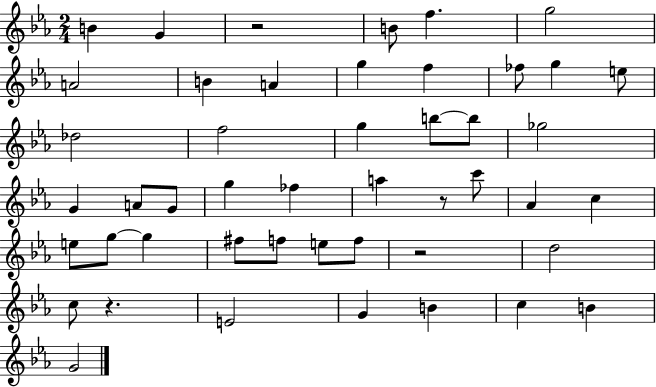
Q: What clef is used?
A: treble